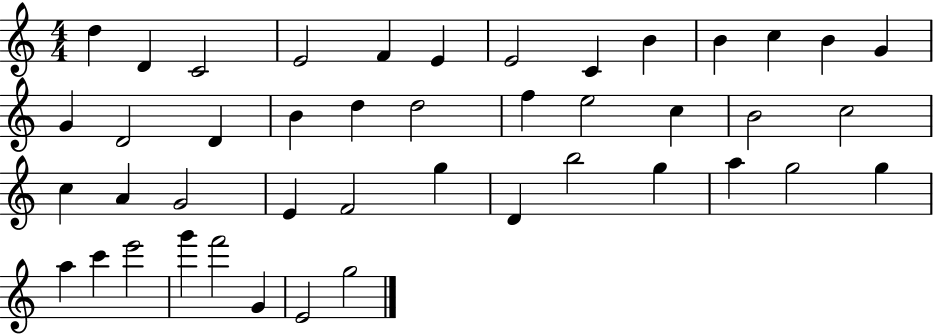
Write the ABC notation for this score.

X:1
T:
M:4/4
L:1/8
K:C
d2 D2 C4 | E4 F2 E2 | E4 C2 B2 | B2 c2 B2 G2 |
G2 D4 D2 | B2 d2 d4 | f2 e4 c2 | B4 c4 |
c2 A2 G4 | E2 F4 g2 | D2 b4 g2 | a2 g4 g2 |
a2 c'2 e'4 | g'2 f'4 G2 | E4 g4 |]